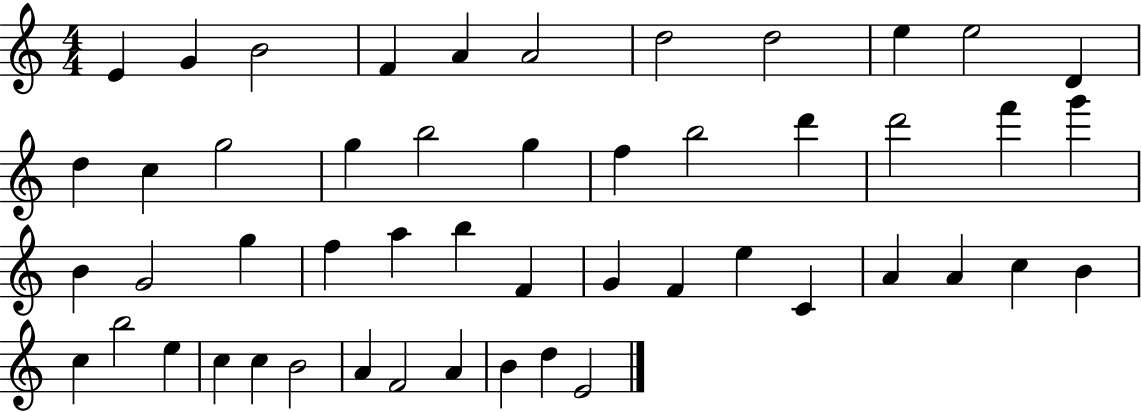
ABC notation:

X:1
T:
M:4/4
L:1/8
K:C
E2 G2 B4 | F2 A2 A4 | d4 d4 | e2 e4 D2 |
d2 c2 g4 | g2 b4 g2 | f2 b4 d'2 | d'4 f'2 g'2 |
B2 G4 g2 | f2 a2 b2 F2 | G2 F2 e2 C2 | A2 A2 c2 B2 |
c2 b4 e2 | c2 c2 B4 | A2 F4 A2 | B2 d2 E4 |]